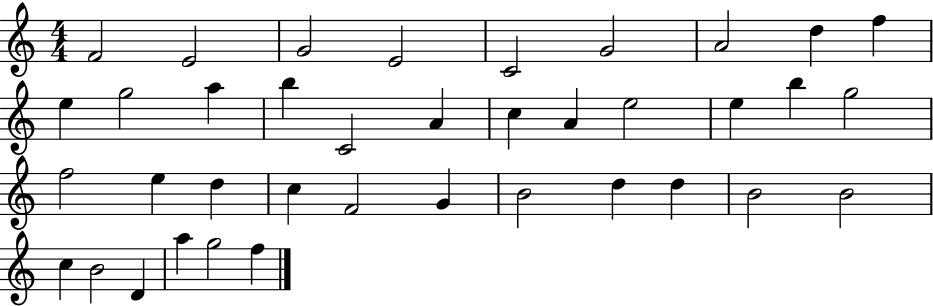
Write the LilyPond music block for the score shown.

{
  \clef treble
  \numericTimeSignature
  \time 4/4
  \key c \major
  f'2 e'2 | g'2 e'2 | c'2 g'2 | a'2 d''4 f''4 | \break e''4 g''2 a''4 | b''4 c'2 a'4 | c''4 a'4 e''2 | e''4 b''4 g''2 | \break f''2 e''4 d''4 | c''4 f'2 g'4 | b'2 d''4 d''4 | b'2 b'2 | \break c''4 b'2 d'4 | a''4 g''2 f''4 | \bar "|."
}